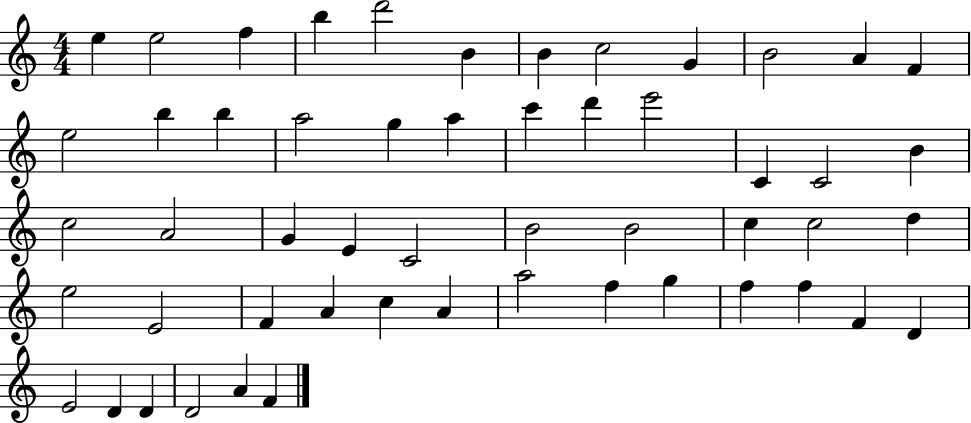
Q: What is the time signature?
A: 4/4